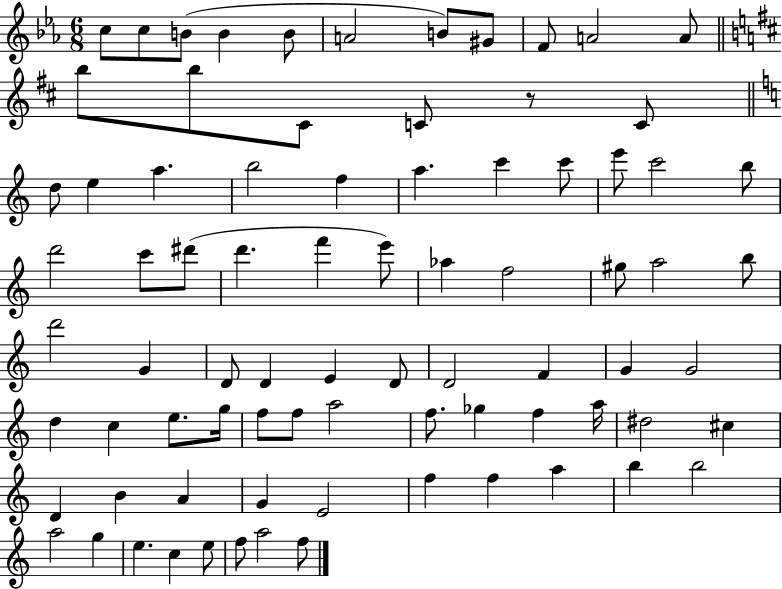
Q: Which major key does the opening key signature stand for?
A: Eb major